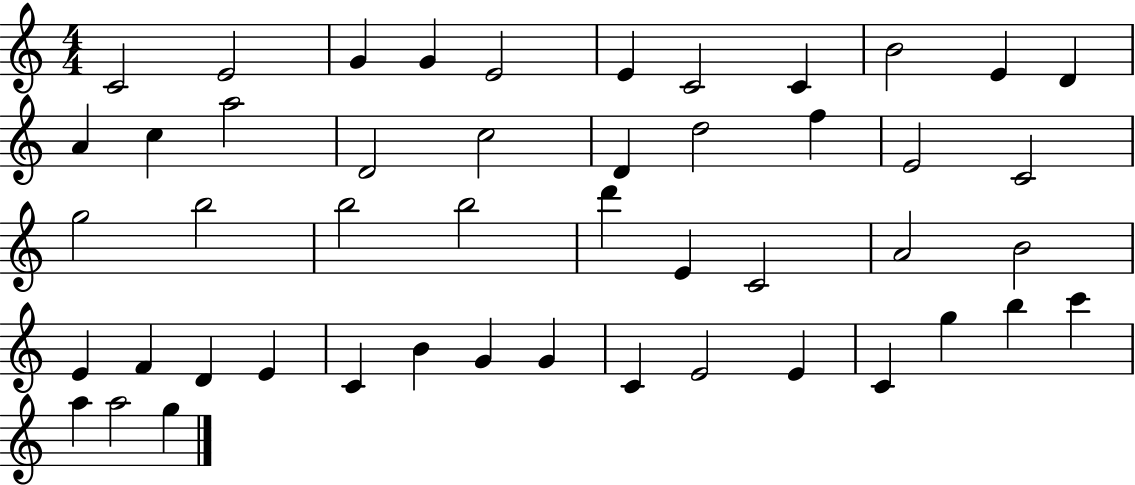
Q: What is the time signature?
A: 4/4